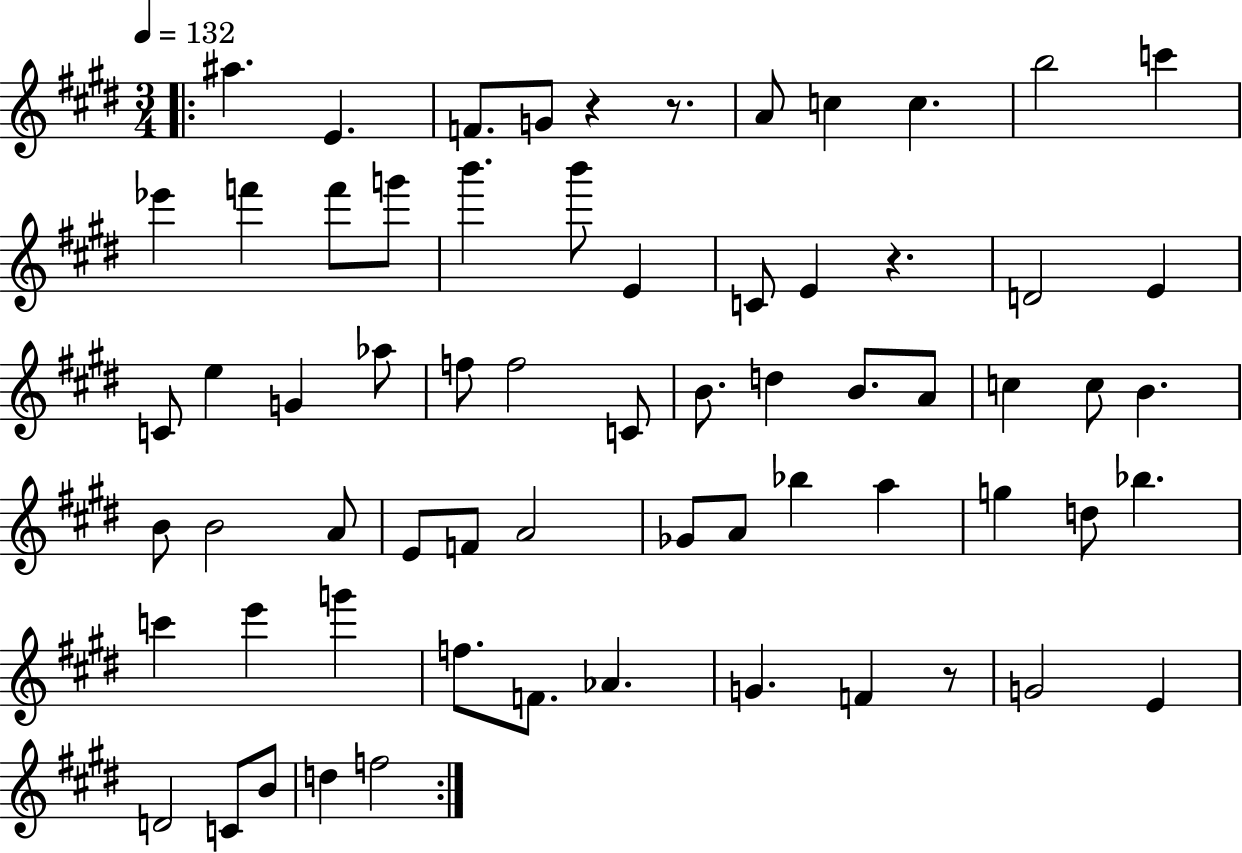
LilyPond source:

{
  \clef treble
  \numericTimeSignature
  \time 3/4
  \key e \major
  \tempo 4 = 132
  \repeat volta 2 { \bar ".|:" ais''4. e'4. | f'8. g'8 r4 r8. | a'8 c''4 c''4. | b''2 c'''4 | \break ees'''4 f'''4 f'''8 g'''8 | b'''4. b'''8 e'4 | c'8 e'4 r4. | d'2 e'4 | \break c'8 e''4 g'4 aes''8 | f''8 f''2 c'8 | b'8. d''4 b'8. a'8 | c''4 c''8 b'4. | \break b'8 b'2 a'8 | e'8 f'8 a'2 | ges'8 a'8 bes''4 a''4 | g''4 d''8 bes''4. | \break c'''4 e'''4 g'''4 | f''8. f'8. aes'4. | g'4. f'4 r8 | g'2 e'4 | \break d'2 c'8 b'8 | d''4 f''2 | }
}